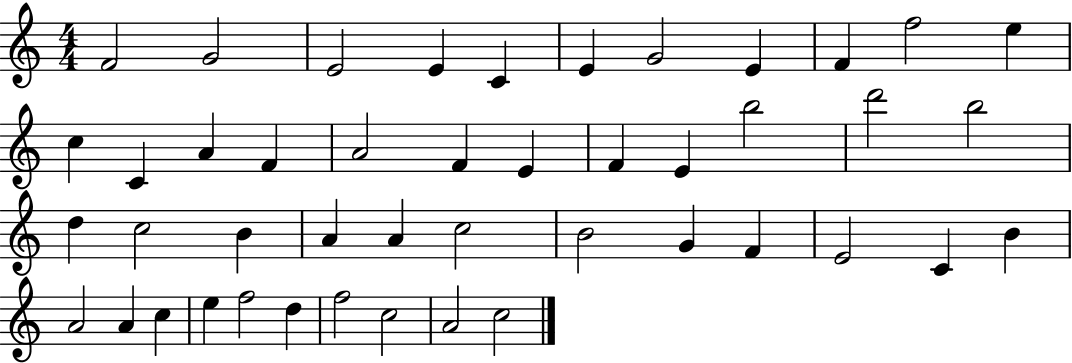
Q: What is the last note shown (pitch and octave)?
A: C5